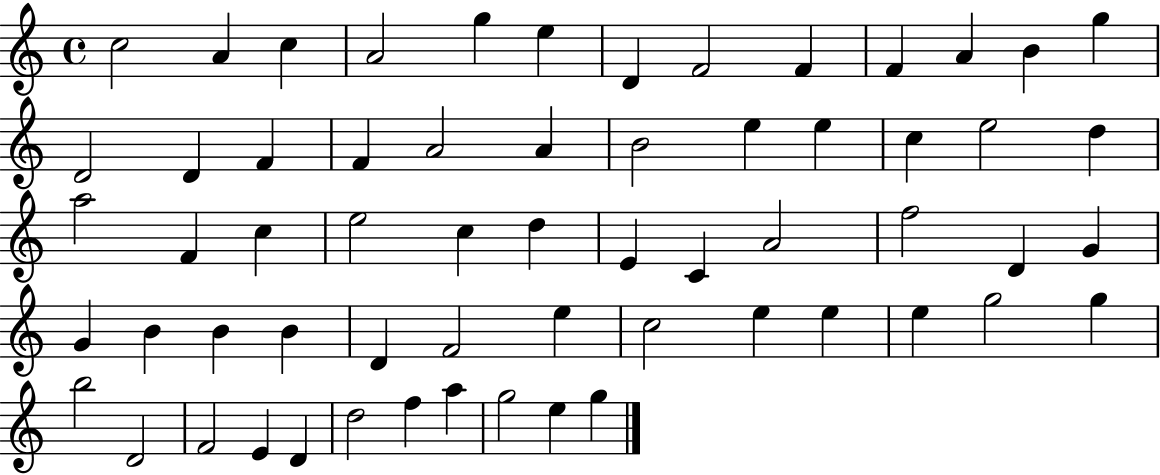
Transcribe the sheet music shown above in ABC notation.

X:1
T:
M:C
L:1/8
K:C
c4 A2 c2 | A4 g2 e2 | D2 F4 F2 | F2 A2 B2 g2 |
D4 D2 F2 | F2 A4 A2 | B4 e2 e2 | c2 e4 d2 |
a4 F2 c2 | e4 c2 d2 | E2 C2 A4 | f4 D2 G2 |
G2 B2 B2 B2 | D2 F4 e2 | c4 e2 e2 | e2 g4 g2 |
b4 D4 | F4 E2 D2 | d4 f2 a2 | g4 e2 g2 |]